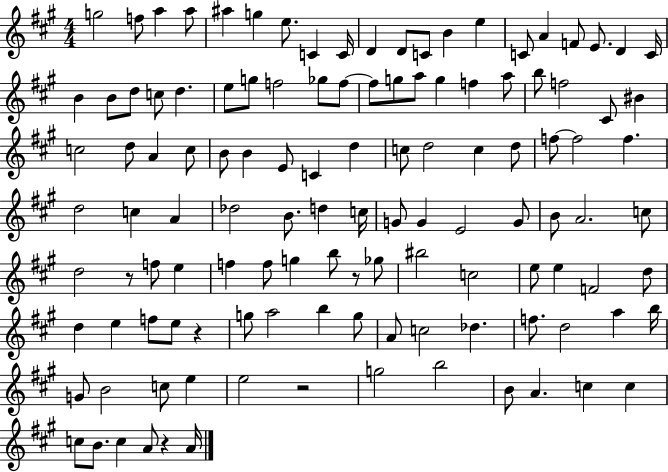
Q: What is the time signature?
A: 4/4